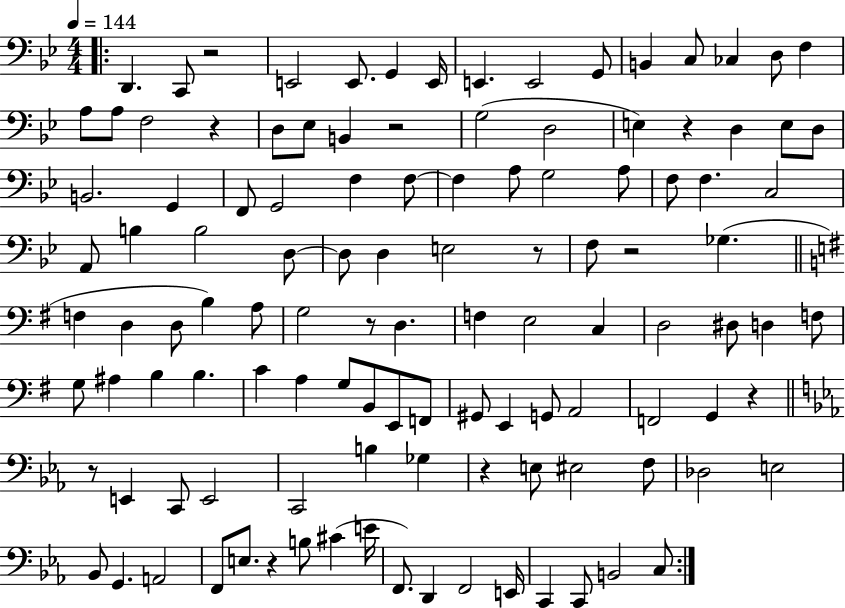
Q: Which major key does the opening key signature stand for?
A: Bb major